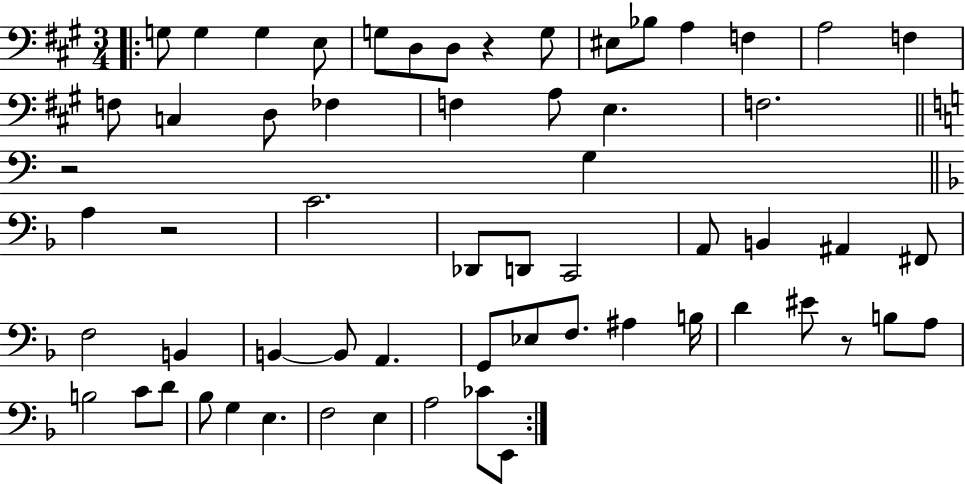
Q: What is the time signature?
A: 3/4